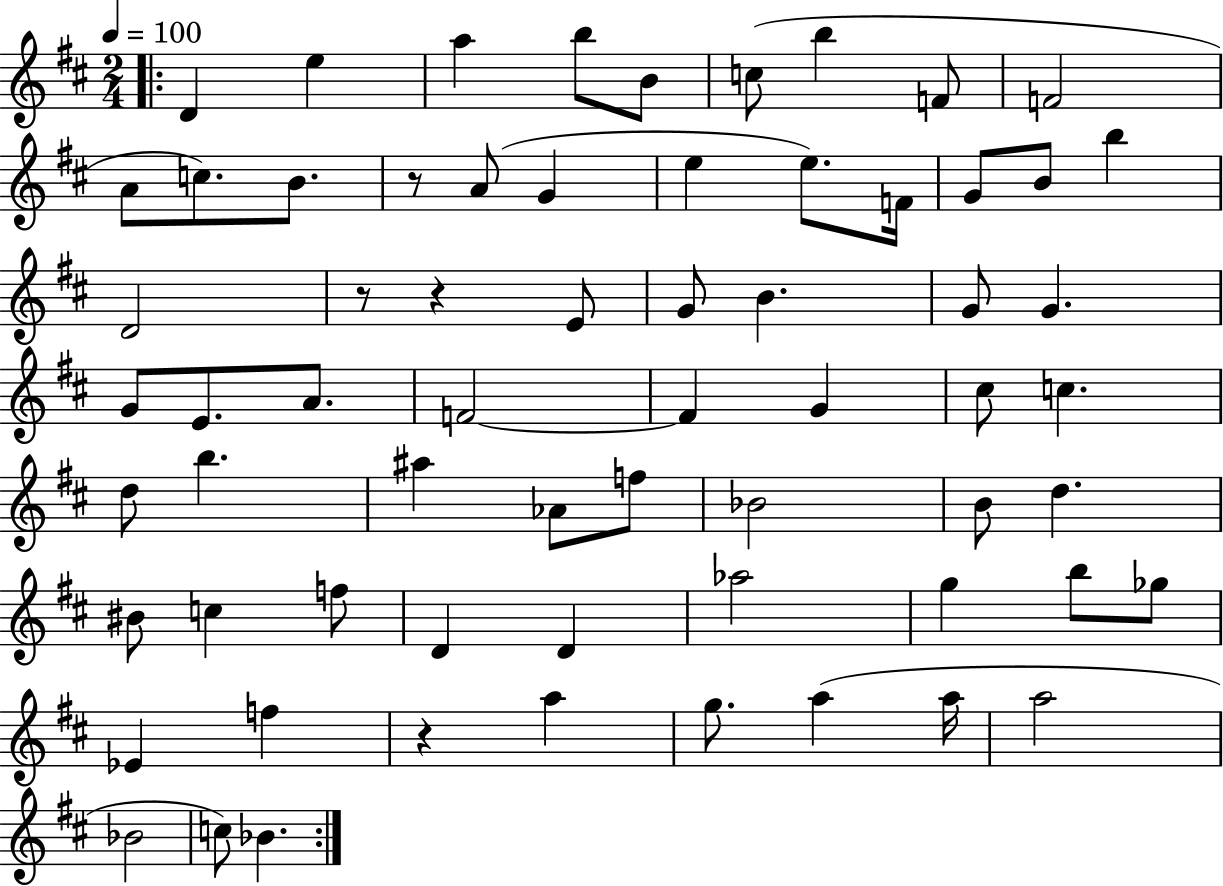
D4/q E5/q A5/q B5/e B4/e C5/e B5/q F4/e F4/h A4/e C5/e. B4/e. R/e A4/e G4/q E5/q E5/e. F4/s G4/e B4/e B5/q D4/h R/e R/q E4/e G4/e B4/q. G4/e G4/q. G4/e E4/e. A4/e. F4/h F4/q G4/q C#5/e C5/q. D5/e B5/q. A#5/q Ab4/e F5/e Bb4/h B4/e D5/q. B#4/e C5/q F5/e D4/q D4/q Ab5/h G5/q B5/e Gb5/e Eb4/q F5/q R/q A5/q G5/e. A5/q A5/s A5/h Bb4/h C5/e Bb4/q.